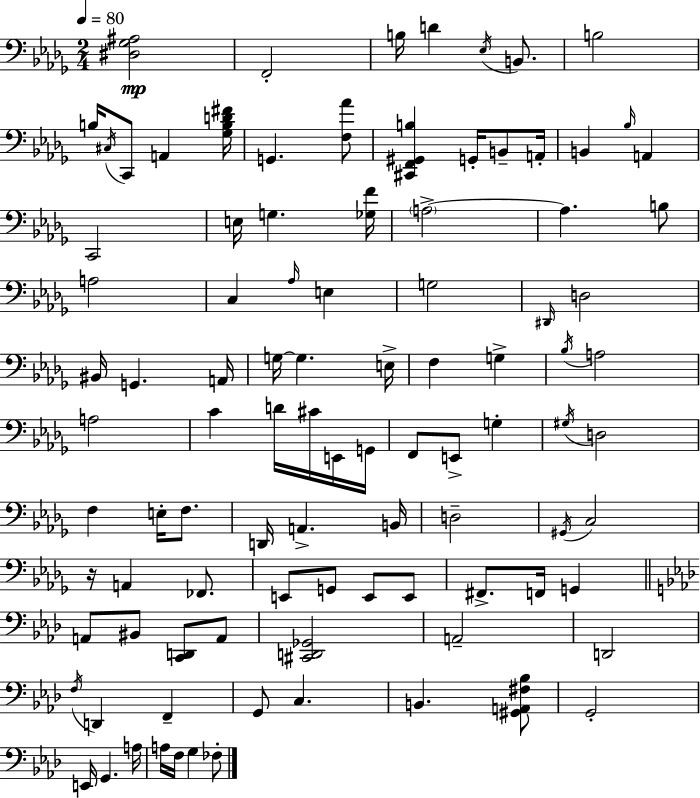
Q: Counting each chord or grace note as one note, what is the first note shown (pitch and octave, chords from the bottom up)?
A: [D#3,Gb3,A#3]